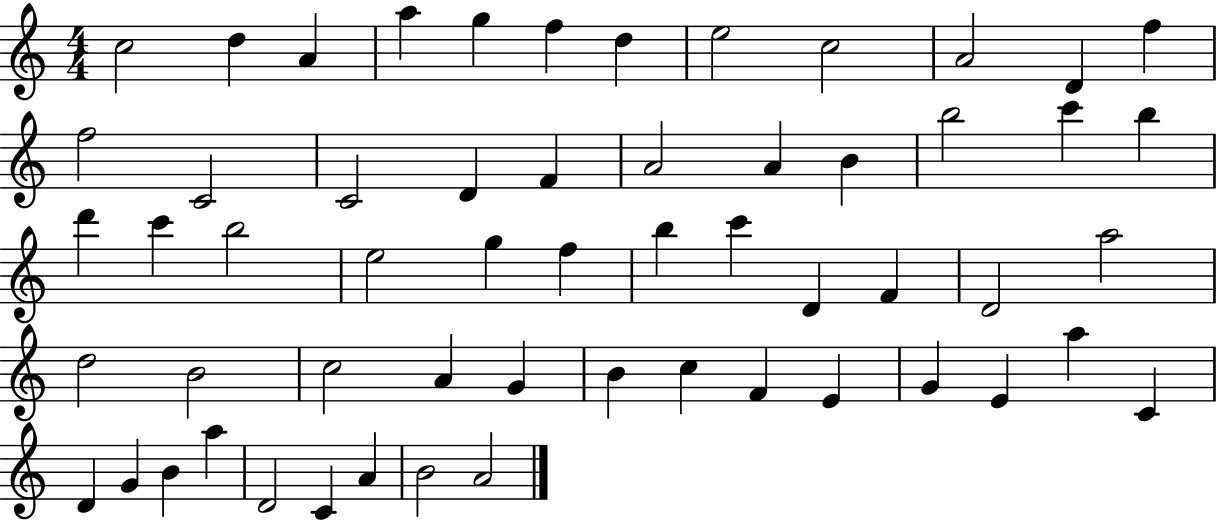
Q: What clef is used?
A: treble